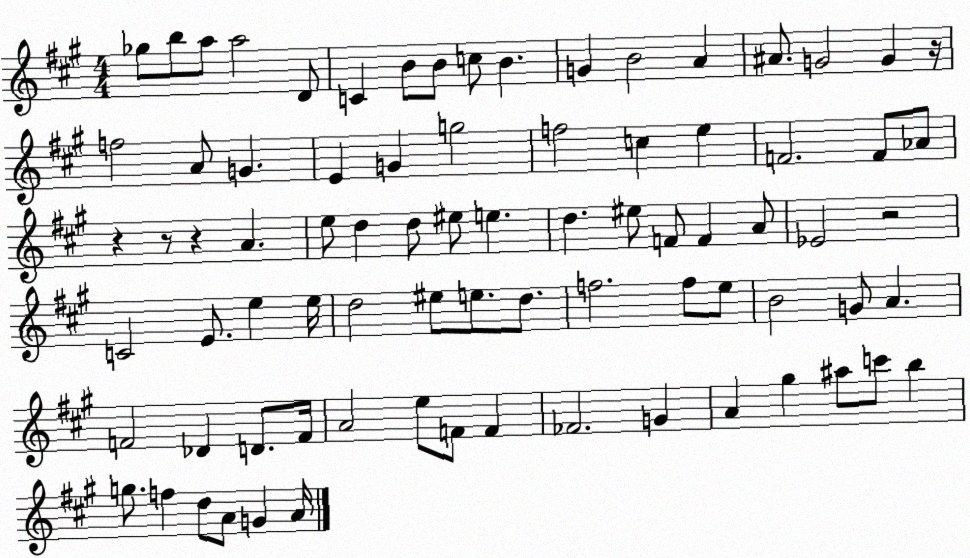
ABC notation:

X:1
T:
M:4/4
L:1/8
K:A
_g b a a4 D | =C2 B B =c B3 | =G2 B4 A2 | ^A3/2 =G4 =G2 z/2 |
=f4 A =G3 | E2 =G2 =g4 | =f4 =c2 e2 | =F6 =F _A |
z2 z z2 A3 | e d2 d ^e =e3 | d3 ^e =F =F2 A | _E4 z4 |
=C4 E3/2 e2 e/2 | d4 ^e =e3/2 d3/2 | =f6 =f e | B4 =G A3 |
=F4 _D2 =D3/2 =F/2 | A4 e =F =F2 | _F6 =G2 | A2 g2 ^a =c' b2 |
=g3/2 =f2 d A =G2 A/2 |]